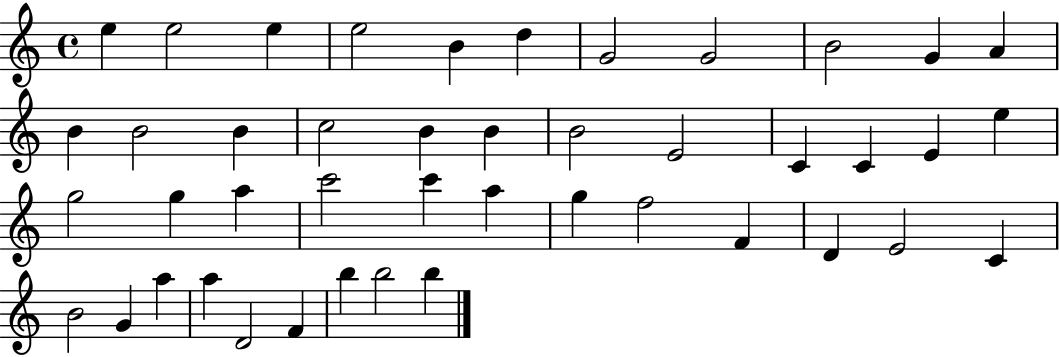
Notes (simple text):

E5/q E5/h E5/q E5/h B4/q D5/q G4/h G4/h B4/h G4/q A4/q B4/q B4/h B4/q C5/h B4/q B4/q B4/h E4/h C4/q C4/q E4/q E5/q G5/h G5/q A5/q C6/h C6/q A5/q G5/q F5/h F4/q D4/q E4/h C4/q B4/h G4/q A5/q A5/q D4/h F4/q B5/q B5/h B5/q